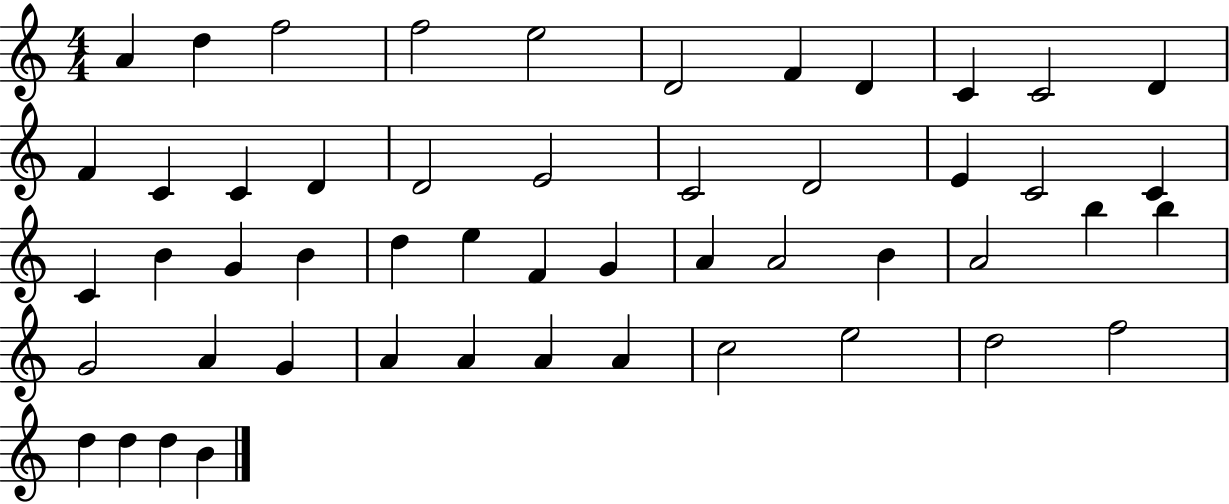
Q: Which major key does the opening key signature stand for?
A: C major